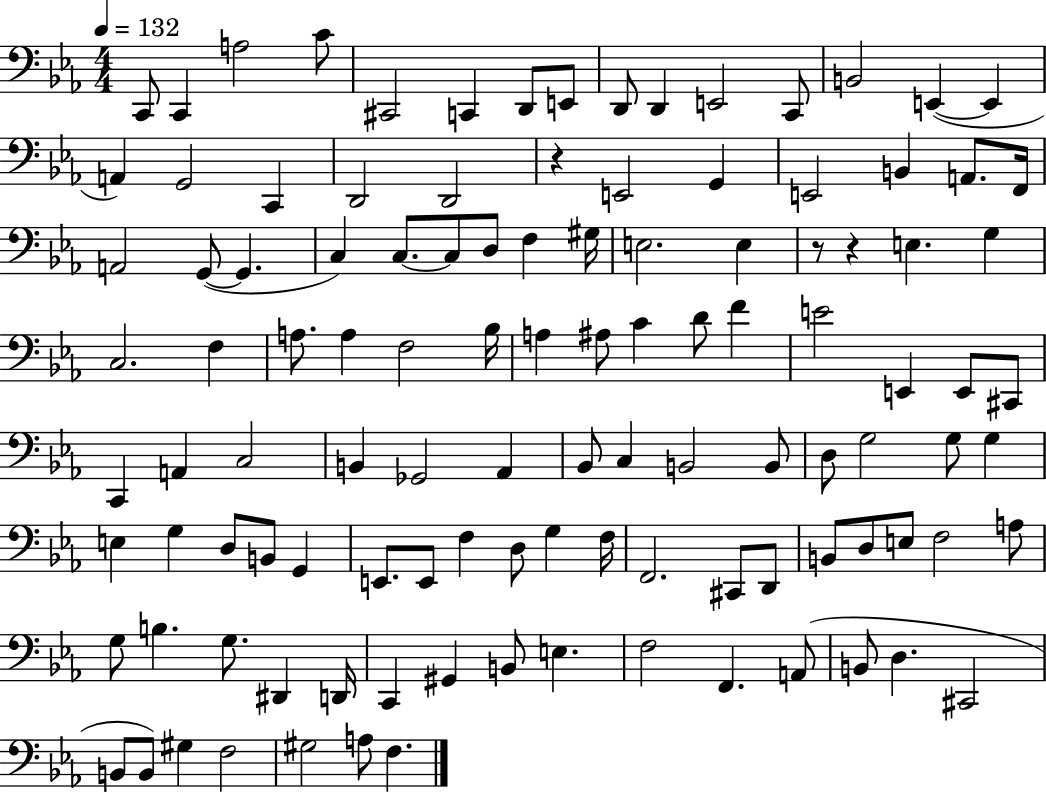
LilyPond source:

{
  \clef bass
  \numericTimeSignature
  \time 4/4
  \key ees \major
  \tempo 4 = 132
  c,8 c,4 a2 c'8 | cis,2 c,4 d,8 e,8 | d,8 d,4 e,2 c,8 | b,2 e,4~( e,4 | \break a,4) g,2 c,4 | d,2 d,2 | r4 e,2 g,4 | e,2 b,4 a,8. f,16 | \break a,2 g,8~( g,4. | c4) c8.~ c8 d8 f4 gis16 | e2. e4 | r8 r4 e4. g4 | \break c2. f4 | a8. a4 f2 bes16 | a4 ais8 c'4 d'8 f'4 | e'2 e,4 e,8 cis,8 | \break c,4 a,4 c2 | b,4 ges,2 aes,4 | bes,8 c4 b,2 b,8 | d8 g2 g8 g4 | \break e4 g4 d8 b,8 g,4 | e,8. e,8 f4 d8 g4 f16 | f,2. cis,8 d,8 | b,8 d8 e8 f2 a8 | \break g8 b4. g8. dis,4 d,16 | c,4 gis,4 b,8 e4. | f2 f,4. a,8( | b,8 d4. cis,2 | \break b,8 b,8) gis4 f2 | gis2 a8 f4. | \bar "|."
}